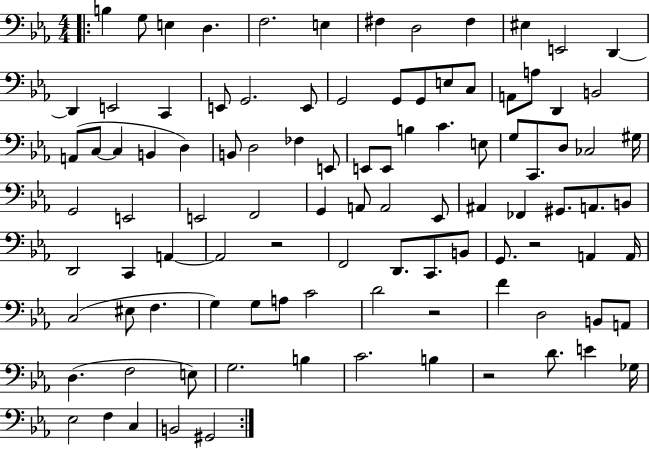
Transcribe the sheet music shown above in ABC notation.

X:1
T:
M:4/4
L:1/8
K:Eb clef=bass
|: =B,2 G, =E,2 D,3 | F,6 =E,2 | ^F,2 D,4 ^F,2 | ^E,2 =E,,4 D,,2- |
D,,2 =E,,4 C,,2 | =E,, G,,6 =E,, | G,,4 G,, G,, =E, C, | =A,, =A, D,,2 =B,,4 |
(=A,, C,- C,2 =B,,2 D,2) | =B,, D,4 _F,2 =E,, | =E,, =E,, =B,2 C3 =E, | G, C,,3/2 D, _C,4 ^G,/2 |
G,,4 =E,,4 | =E,,4 F,,4 | G,,2 =A,, =A,,4 E,, | ^A,,2 _F,,2 ^G,,3/2 =A,,3/2 =B,, |
D,,4 C,,2 =A,,2- | =A,,4 z4 | F,,4 D,,3/2 C,,3/2 =B,, | G,,3/2 z4 =A,,2 =A,,/2 |
(C,4 ^E, F,3 | G,2) G, =A, C4 | D4 z4 | F2 D,4 =B,, =A,, |
(D,3 F,4 =E,) | G,6 =B,2 | C6 =B,2 | z4 D3/2 =E2 _G,/2 |
E,4 F,2 C,2 | =B,,4 ^G,,4 :|